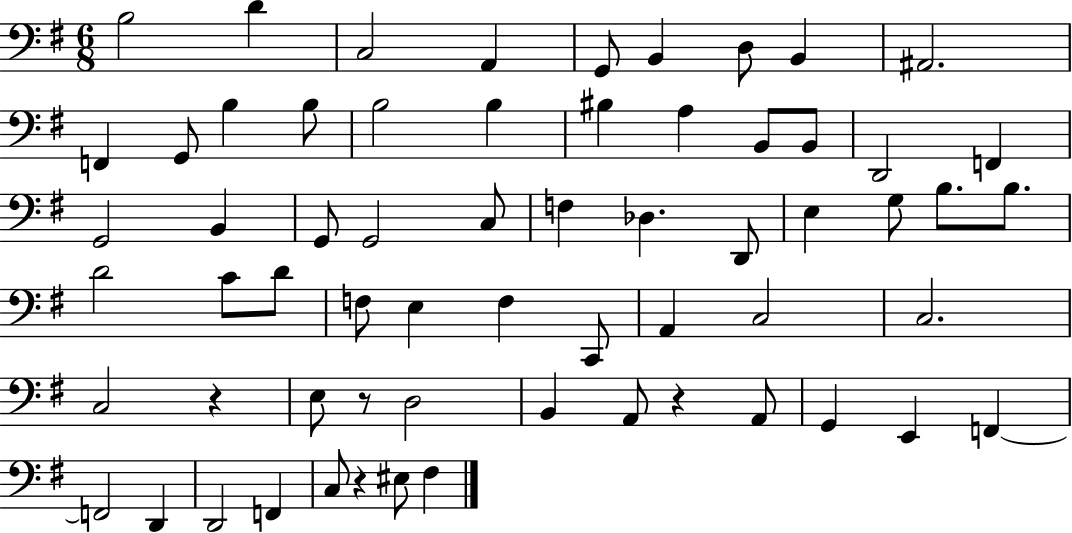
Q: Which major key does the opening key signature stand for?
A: G major